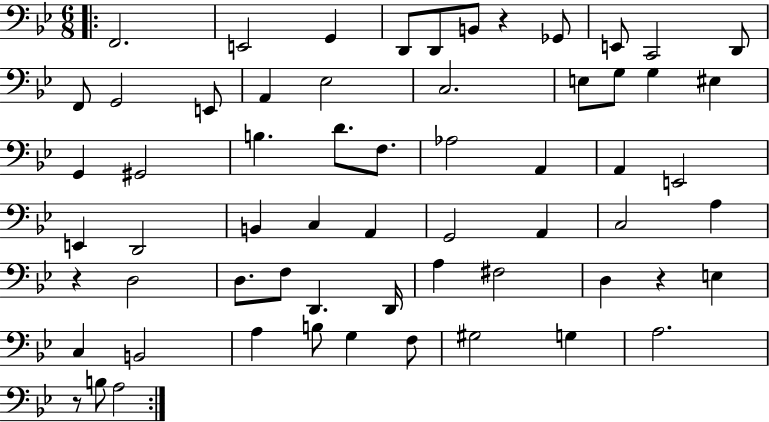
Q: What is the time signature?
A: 6/8